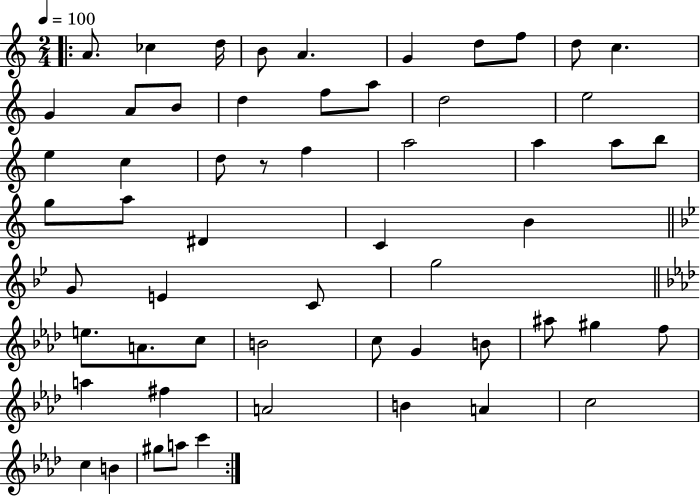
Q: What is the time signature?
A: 2/4